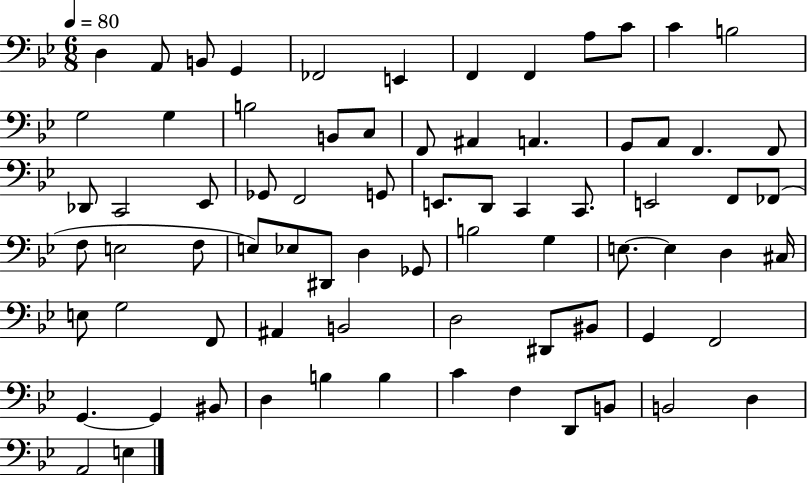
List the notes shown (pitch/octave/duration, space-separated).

D3/q A2/e B2/e G2/q Fb2/h E2/q F2/q F2/q A3/e C4/e C4/q B3/h G3/h G3/q B3/h B2/e C3/e F2/e A#2/q A2/q. G2/e A2/e F2/q. F2/e Db2/e C2/h Eb2/e Gb2/e F2/h G2/e E2/e. D2/e C2/q C2/e. E2/h F2/e Fb2/e F3/e E3/h F3/e E3/e Eb3/e D#2/e D3/q Gb2/e B3/h G3/q E3/e. E3/q D3/q C#3/s E3/e G3/h F2/e A#2/q B2/h D3/h D#2/e B#2/e G2/q F2/h G2/q. G2/q B#2/e D3/q B3/q B3/q C4/q F3/q D2/e B2/e B2/h D3/q A2/h E3/q